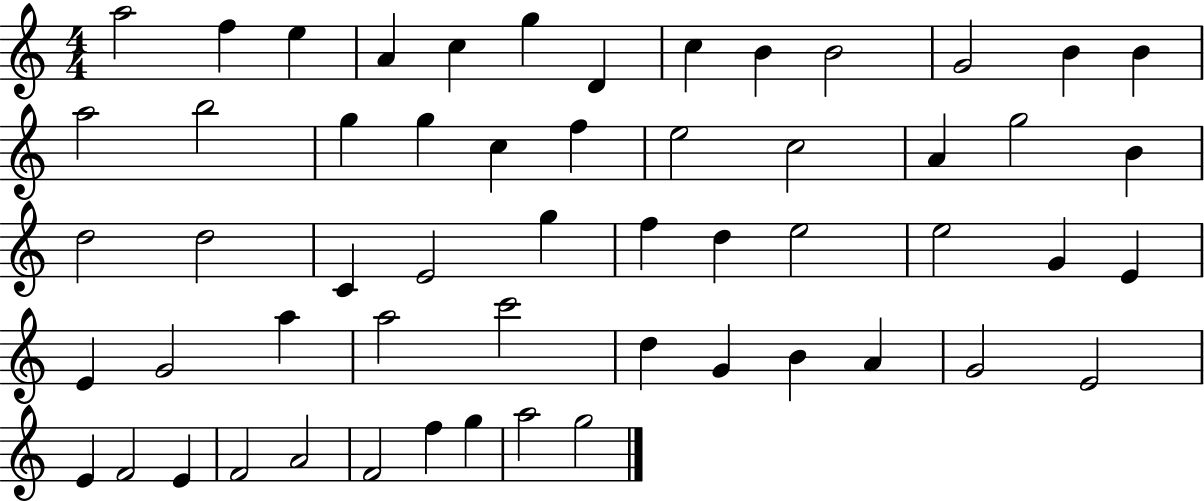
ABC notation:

X:1
T:
M:4/4
L:1/8
K:C
a4 f2 e2 | A2 c2 g2 D2 | c2 B2 B4 | G4 B2 B2 |
a4 b4 | g2 g2 c2 f2 | e4 c4 | A2 g4 B2 |
d4 d4 | C2 E4 g2 | f2 d2 e4 | e4 G2 E2 |
E2 G4 a2 | a4 c'4 | d2 G2 B2 A2 | G4 E4 |
E2 F4 E2 | F4 A4 | F4 f2 g2 | a4 g4 |]